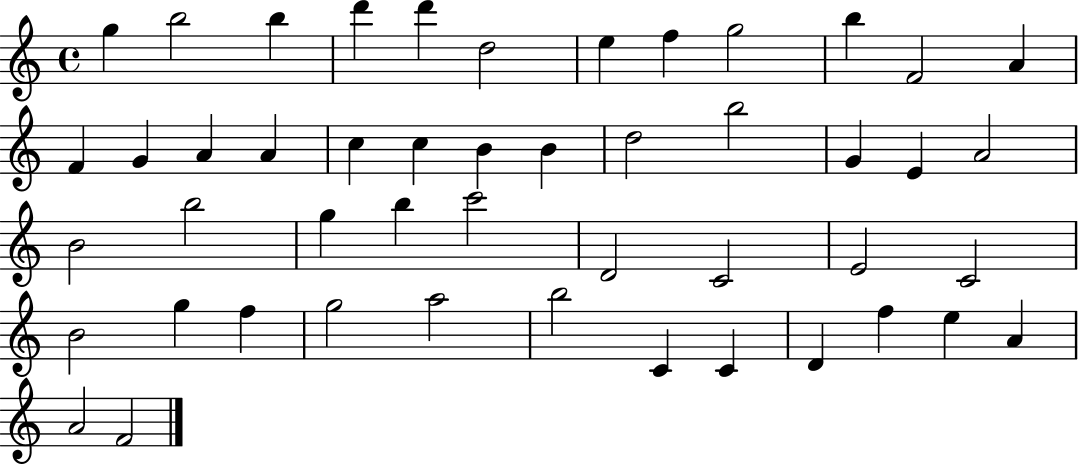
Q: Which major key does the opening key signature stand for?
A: C major